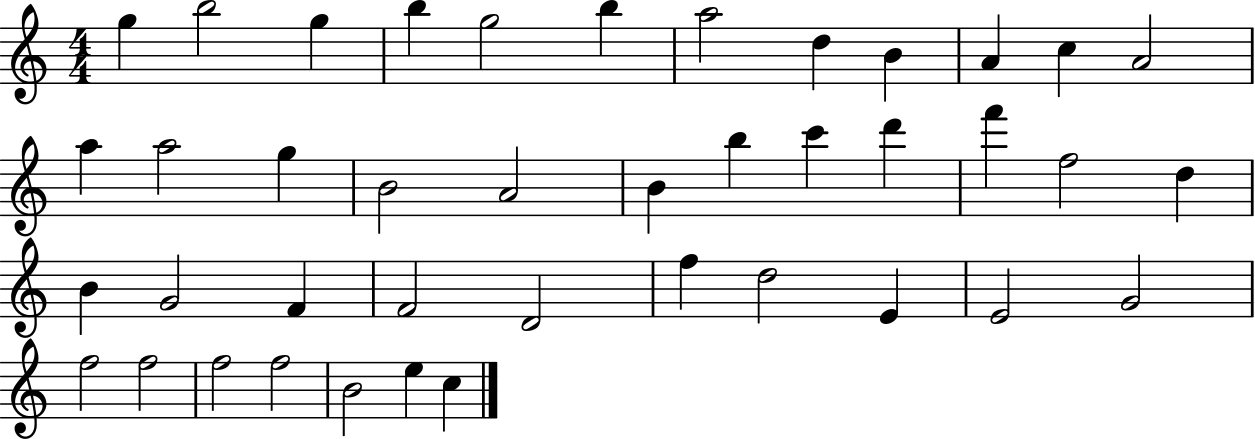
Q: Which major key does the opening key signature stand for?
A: C major